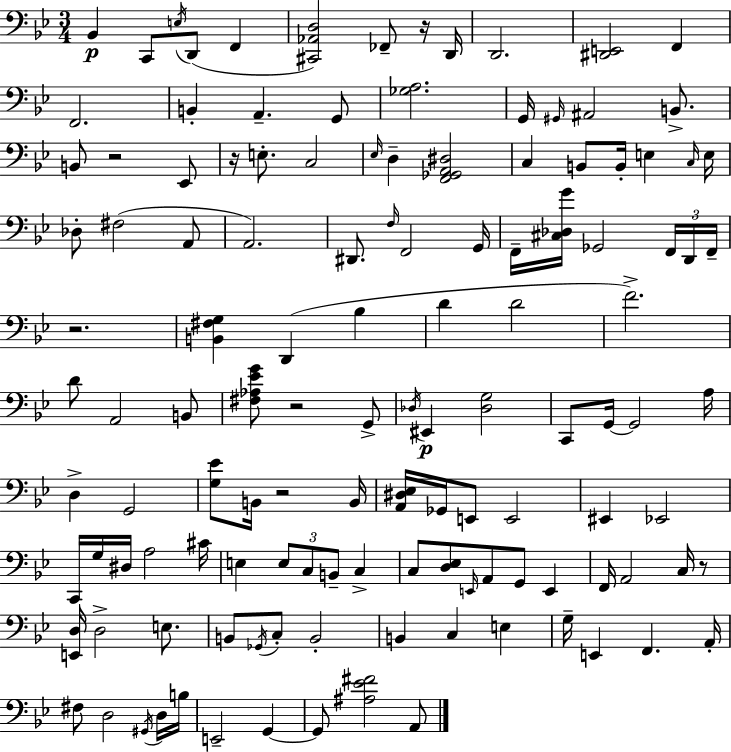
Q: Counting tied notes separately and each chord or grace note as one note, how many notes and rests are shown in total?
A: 126